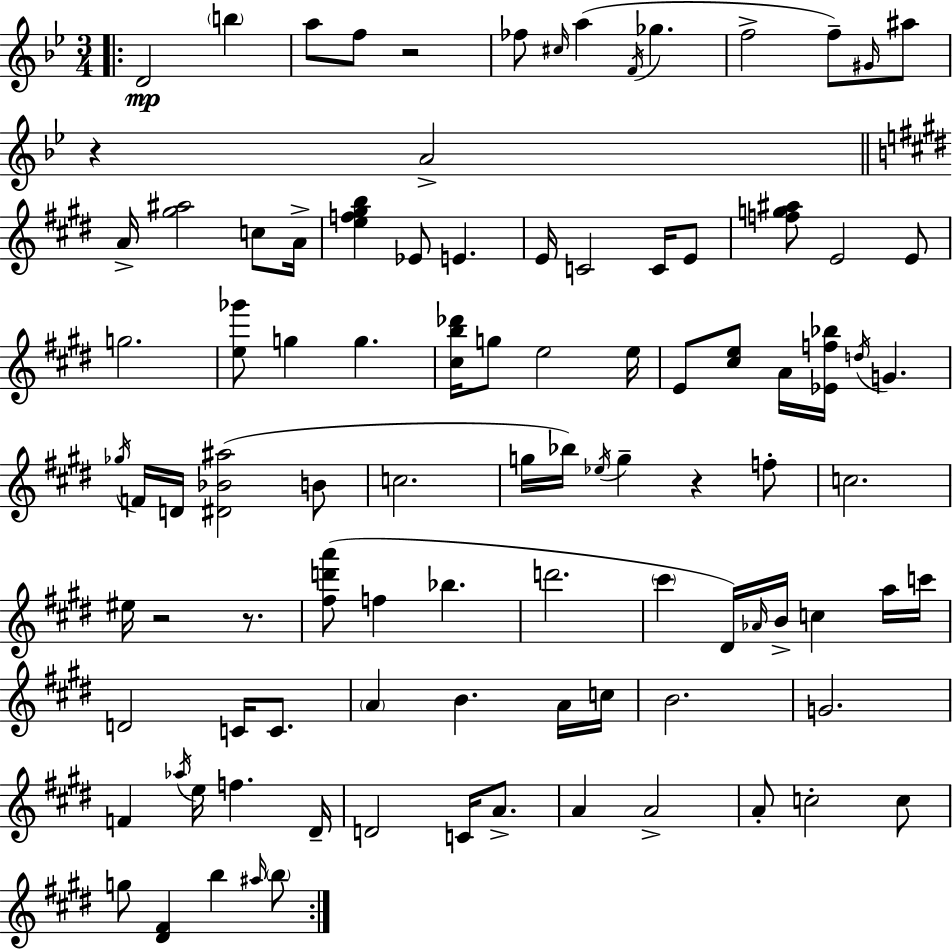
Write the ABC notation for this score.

X:1
T:
M:3/4
L:1/8
K:Gm
|: !mp!D4 =b2 | a f z4 | _f {^c/2} (a2 {/=F/2} _g3 | !accent!f4 !tenuto!f) {^G/2} ^a |
z2 !accent!A4 ||
K:E
!accent!A/2 [g^a]4 =c !accent!=A/2 | [e=fgb]2 _E =E3 | E/2 =C4 =C/2 E | [=f=g^a] E4 E |
=g6 | [e_g'] =g2 =g3 | [cb_d']/2 =g e4 e/2 | E [ce] A/2 [_E=f_b]/2 {/=d/2} =G3 |
{/_g/2} =F/2 =D/2 ([^D_B^a]4 =B | =c6 | =g/2 _b/2) {/_e/2} !tenuto!=g2 z2 .=f | =c6 |
^e/2 z4 z3/2 | ([f=d'a'] =f2 _b3 | =d'6 | c'2 D/2) {_A/2} !accent!B/2 =c2 =a/2 =c'/2 |
=D4 =C/2 =C3/2 | A2 B3 A/2 =c/2 | B6 | =G6 |
=F2 {/_a/2} e/2 =f3 !tenuto!D/2 | =D4 =C/2 !accent!A3/2 | A2 !accent!A4 | .A .=c4 =c |
=g [DF]2 b2 {^a/2} b :|